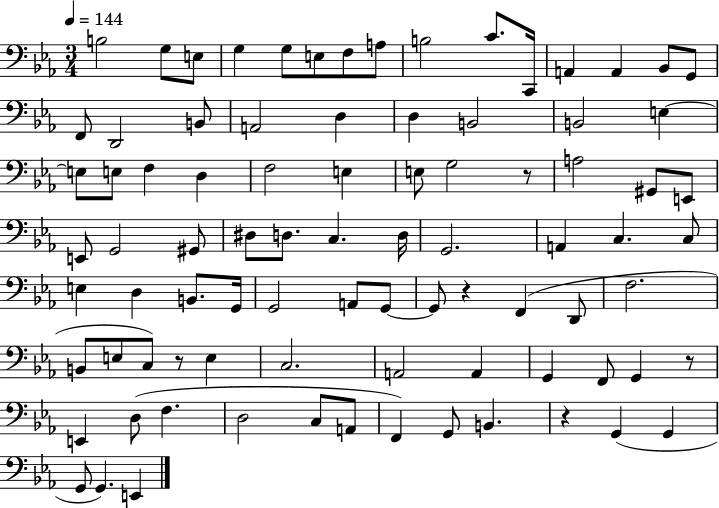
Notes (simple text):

B3/h G3/e E3/e G3/q G3/e E3/e F3/e A3/e B3/h C4/e. C2/s A2/q A2/q Bb2/e G2/e F2/e D2/h B2/e A2/h D3/q D3/q B2/h B2/h E3/q E3/e E3/e F3/q D3/q F3/h E3/q E3/e G3/h R/e A3/h G#2/e E2/e E2/e G2/h G#2/e D#3/e D3/e. C3/q. D3/s G2/h. A2/q C3/q. C3/e E3/q D3/q B2/e. G2/s G2/h A2/e G2/e G2/e R/q F2/q D2/e F3/h. B2/e E3/e C3/e R/e E3/q C3/h. A2/h A2/q G2/q F2/e G2/q R/e E2/q D3/e F3/q. D3/h C3/e A2/e F2/q G2/e B2/q. R/q G2/q G2/q G2/e G2/q. E2/q